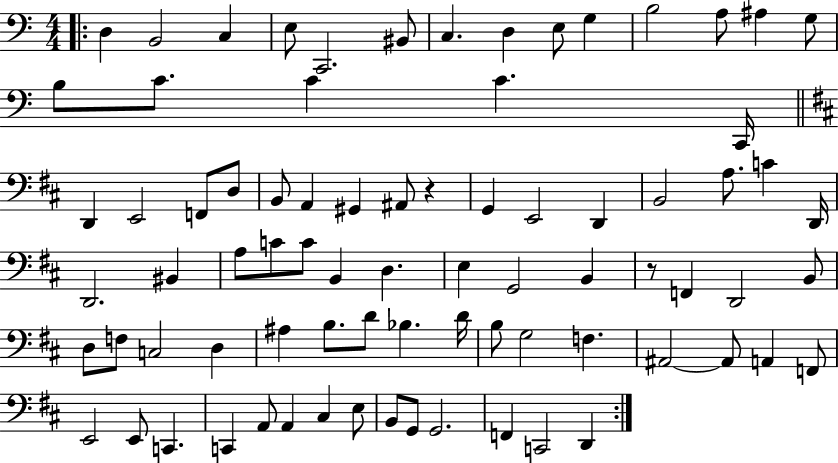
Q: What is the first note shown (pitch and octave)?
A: D3